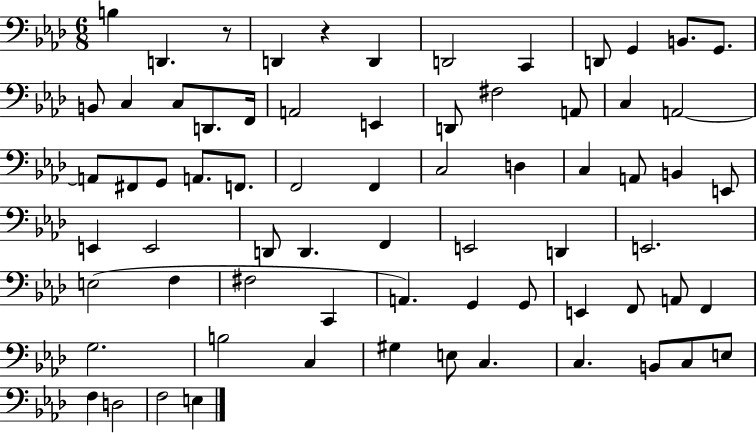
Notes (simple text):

B3/q D2/q. R/e D2/q R/q D2/q D2/h C2/q D2/e G2/q B2/e. G2/e. B2/e C3/q C3/e D2/e. F2/s A2/h E2/q D2/e F#3/h A2/e C3/q A2/h A2/e F#2/e G2/e A2/e. F2/e. F2/h F2/q C3/h D3/q C3/q A2/e B2/q E2/e E2/q E2/h D2/e D2/q. F2/q E2/h D2/q E2/h. E3/h F3/q F#3/h C2/q A2/q. G2/q G2/e E2/q F2/e A2/e F2/q G3/h. B3/h C3/q G#3/q E3/e C3/q. C3/q. B2/e C3/e E3/e F3/q D3/h F3/h E3/q